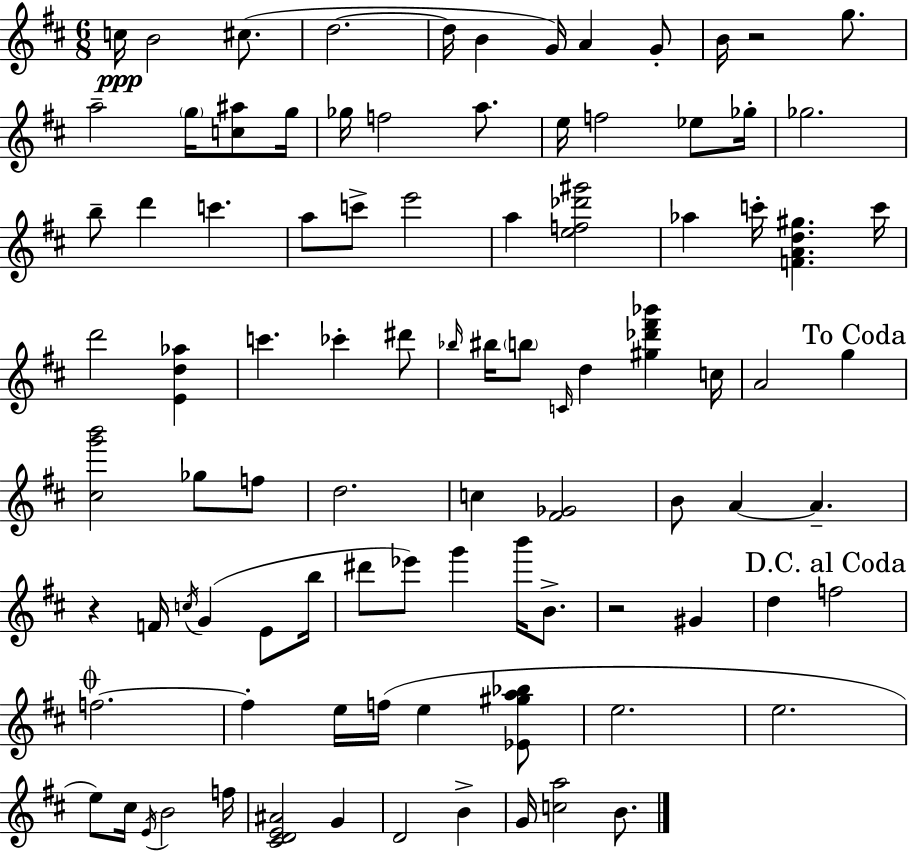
{
  \clef treble
  \numericTimeSignature
  \time 6/8
  \key d \major
  c''16\ppp b'2 cis''8.( | d''2.~ | d''16 b'4 g'16) a'4 g'8-. | b'16 r2 g''8. | \break a''2-- \parenthesize g''16 <c'' ais''>8 g''16 | ges''16 f''2 a''8. | e''16 f''2 ees''8 ges''16-. | ges''2. | \break b''8-- d'''4 c'''4. | a''8 c'''8-> e'''2 | a''4 <e'' f'' des''' gis'''>2 | aes''4 c'''16-. <f' a' d'' gis''>4. c'''16 | \break d'''2 <e' d'' aes''>4 | c'''4. ces'''4-. dis'''8 | \grace { bes''16 } bis''16 \parenthesize b''8 \grace { c'16 } d''4 <gis'' des''' fis''' bes'''>4 c''16 | a'2 g''4 | \break \once \override Score.RehearsalMark.break-visibility = #begin-of-line-invisible \once \override Score.RehearsalMark.self-alignment-X = #RIGHT \mark "To Coda" <cis'' g''' b'''>2 ges''8 f''8 | d''2. | c''4 <fis' ges'>2 | b'8 a'4~ a'4.-- | \break r4 f'16 \acciaccatura { c''16 }( g'4 e'8 b''16 | dis'''8 ees'''8) g'''4 b'''16 b'8.-> | r2 gis'4 | d''4 f''2 | \break \once \override Score.RehearsalMark.break-visibility = #begin-of-line-invisible \once \override Score.RehearsalMark.self-alignment-X = #RIGHT \mark "D.C. al Coda" <>^\markup { \musicglyph "scripts.coda" } f''2.~ | f''4-. e''16 f''16( e''4 <ees' gis'' a'' bes''>8 | e''2. | e''2. | \break e''8) cis''16 \acciaccatura { e'16 } b'2 f''16 | <cis' d' e' ais'>2 g'4 | d'2 b'4-> | g'16 <c'' a''>2 b'8. | \break \bar "|."
}